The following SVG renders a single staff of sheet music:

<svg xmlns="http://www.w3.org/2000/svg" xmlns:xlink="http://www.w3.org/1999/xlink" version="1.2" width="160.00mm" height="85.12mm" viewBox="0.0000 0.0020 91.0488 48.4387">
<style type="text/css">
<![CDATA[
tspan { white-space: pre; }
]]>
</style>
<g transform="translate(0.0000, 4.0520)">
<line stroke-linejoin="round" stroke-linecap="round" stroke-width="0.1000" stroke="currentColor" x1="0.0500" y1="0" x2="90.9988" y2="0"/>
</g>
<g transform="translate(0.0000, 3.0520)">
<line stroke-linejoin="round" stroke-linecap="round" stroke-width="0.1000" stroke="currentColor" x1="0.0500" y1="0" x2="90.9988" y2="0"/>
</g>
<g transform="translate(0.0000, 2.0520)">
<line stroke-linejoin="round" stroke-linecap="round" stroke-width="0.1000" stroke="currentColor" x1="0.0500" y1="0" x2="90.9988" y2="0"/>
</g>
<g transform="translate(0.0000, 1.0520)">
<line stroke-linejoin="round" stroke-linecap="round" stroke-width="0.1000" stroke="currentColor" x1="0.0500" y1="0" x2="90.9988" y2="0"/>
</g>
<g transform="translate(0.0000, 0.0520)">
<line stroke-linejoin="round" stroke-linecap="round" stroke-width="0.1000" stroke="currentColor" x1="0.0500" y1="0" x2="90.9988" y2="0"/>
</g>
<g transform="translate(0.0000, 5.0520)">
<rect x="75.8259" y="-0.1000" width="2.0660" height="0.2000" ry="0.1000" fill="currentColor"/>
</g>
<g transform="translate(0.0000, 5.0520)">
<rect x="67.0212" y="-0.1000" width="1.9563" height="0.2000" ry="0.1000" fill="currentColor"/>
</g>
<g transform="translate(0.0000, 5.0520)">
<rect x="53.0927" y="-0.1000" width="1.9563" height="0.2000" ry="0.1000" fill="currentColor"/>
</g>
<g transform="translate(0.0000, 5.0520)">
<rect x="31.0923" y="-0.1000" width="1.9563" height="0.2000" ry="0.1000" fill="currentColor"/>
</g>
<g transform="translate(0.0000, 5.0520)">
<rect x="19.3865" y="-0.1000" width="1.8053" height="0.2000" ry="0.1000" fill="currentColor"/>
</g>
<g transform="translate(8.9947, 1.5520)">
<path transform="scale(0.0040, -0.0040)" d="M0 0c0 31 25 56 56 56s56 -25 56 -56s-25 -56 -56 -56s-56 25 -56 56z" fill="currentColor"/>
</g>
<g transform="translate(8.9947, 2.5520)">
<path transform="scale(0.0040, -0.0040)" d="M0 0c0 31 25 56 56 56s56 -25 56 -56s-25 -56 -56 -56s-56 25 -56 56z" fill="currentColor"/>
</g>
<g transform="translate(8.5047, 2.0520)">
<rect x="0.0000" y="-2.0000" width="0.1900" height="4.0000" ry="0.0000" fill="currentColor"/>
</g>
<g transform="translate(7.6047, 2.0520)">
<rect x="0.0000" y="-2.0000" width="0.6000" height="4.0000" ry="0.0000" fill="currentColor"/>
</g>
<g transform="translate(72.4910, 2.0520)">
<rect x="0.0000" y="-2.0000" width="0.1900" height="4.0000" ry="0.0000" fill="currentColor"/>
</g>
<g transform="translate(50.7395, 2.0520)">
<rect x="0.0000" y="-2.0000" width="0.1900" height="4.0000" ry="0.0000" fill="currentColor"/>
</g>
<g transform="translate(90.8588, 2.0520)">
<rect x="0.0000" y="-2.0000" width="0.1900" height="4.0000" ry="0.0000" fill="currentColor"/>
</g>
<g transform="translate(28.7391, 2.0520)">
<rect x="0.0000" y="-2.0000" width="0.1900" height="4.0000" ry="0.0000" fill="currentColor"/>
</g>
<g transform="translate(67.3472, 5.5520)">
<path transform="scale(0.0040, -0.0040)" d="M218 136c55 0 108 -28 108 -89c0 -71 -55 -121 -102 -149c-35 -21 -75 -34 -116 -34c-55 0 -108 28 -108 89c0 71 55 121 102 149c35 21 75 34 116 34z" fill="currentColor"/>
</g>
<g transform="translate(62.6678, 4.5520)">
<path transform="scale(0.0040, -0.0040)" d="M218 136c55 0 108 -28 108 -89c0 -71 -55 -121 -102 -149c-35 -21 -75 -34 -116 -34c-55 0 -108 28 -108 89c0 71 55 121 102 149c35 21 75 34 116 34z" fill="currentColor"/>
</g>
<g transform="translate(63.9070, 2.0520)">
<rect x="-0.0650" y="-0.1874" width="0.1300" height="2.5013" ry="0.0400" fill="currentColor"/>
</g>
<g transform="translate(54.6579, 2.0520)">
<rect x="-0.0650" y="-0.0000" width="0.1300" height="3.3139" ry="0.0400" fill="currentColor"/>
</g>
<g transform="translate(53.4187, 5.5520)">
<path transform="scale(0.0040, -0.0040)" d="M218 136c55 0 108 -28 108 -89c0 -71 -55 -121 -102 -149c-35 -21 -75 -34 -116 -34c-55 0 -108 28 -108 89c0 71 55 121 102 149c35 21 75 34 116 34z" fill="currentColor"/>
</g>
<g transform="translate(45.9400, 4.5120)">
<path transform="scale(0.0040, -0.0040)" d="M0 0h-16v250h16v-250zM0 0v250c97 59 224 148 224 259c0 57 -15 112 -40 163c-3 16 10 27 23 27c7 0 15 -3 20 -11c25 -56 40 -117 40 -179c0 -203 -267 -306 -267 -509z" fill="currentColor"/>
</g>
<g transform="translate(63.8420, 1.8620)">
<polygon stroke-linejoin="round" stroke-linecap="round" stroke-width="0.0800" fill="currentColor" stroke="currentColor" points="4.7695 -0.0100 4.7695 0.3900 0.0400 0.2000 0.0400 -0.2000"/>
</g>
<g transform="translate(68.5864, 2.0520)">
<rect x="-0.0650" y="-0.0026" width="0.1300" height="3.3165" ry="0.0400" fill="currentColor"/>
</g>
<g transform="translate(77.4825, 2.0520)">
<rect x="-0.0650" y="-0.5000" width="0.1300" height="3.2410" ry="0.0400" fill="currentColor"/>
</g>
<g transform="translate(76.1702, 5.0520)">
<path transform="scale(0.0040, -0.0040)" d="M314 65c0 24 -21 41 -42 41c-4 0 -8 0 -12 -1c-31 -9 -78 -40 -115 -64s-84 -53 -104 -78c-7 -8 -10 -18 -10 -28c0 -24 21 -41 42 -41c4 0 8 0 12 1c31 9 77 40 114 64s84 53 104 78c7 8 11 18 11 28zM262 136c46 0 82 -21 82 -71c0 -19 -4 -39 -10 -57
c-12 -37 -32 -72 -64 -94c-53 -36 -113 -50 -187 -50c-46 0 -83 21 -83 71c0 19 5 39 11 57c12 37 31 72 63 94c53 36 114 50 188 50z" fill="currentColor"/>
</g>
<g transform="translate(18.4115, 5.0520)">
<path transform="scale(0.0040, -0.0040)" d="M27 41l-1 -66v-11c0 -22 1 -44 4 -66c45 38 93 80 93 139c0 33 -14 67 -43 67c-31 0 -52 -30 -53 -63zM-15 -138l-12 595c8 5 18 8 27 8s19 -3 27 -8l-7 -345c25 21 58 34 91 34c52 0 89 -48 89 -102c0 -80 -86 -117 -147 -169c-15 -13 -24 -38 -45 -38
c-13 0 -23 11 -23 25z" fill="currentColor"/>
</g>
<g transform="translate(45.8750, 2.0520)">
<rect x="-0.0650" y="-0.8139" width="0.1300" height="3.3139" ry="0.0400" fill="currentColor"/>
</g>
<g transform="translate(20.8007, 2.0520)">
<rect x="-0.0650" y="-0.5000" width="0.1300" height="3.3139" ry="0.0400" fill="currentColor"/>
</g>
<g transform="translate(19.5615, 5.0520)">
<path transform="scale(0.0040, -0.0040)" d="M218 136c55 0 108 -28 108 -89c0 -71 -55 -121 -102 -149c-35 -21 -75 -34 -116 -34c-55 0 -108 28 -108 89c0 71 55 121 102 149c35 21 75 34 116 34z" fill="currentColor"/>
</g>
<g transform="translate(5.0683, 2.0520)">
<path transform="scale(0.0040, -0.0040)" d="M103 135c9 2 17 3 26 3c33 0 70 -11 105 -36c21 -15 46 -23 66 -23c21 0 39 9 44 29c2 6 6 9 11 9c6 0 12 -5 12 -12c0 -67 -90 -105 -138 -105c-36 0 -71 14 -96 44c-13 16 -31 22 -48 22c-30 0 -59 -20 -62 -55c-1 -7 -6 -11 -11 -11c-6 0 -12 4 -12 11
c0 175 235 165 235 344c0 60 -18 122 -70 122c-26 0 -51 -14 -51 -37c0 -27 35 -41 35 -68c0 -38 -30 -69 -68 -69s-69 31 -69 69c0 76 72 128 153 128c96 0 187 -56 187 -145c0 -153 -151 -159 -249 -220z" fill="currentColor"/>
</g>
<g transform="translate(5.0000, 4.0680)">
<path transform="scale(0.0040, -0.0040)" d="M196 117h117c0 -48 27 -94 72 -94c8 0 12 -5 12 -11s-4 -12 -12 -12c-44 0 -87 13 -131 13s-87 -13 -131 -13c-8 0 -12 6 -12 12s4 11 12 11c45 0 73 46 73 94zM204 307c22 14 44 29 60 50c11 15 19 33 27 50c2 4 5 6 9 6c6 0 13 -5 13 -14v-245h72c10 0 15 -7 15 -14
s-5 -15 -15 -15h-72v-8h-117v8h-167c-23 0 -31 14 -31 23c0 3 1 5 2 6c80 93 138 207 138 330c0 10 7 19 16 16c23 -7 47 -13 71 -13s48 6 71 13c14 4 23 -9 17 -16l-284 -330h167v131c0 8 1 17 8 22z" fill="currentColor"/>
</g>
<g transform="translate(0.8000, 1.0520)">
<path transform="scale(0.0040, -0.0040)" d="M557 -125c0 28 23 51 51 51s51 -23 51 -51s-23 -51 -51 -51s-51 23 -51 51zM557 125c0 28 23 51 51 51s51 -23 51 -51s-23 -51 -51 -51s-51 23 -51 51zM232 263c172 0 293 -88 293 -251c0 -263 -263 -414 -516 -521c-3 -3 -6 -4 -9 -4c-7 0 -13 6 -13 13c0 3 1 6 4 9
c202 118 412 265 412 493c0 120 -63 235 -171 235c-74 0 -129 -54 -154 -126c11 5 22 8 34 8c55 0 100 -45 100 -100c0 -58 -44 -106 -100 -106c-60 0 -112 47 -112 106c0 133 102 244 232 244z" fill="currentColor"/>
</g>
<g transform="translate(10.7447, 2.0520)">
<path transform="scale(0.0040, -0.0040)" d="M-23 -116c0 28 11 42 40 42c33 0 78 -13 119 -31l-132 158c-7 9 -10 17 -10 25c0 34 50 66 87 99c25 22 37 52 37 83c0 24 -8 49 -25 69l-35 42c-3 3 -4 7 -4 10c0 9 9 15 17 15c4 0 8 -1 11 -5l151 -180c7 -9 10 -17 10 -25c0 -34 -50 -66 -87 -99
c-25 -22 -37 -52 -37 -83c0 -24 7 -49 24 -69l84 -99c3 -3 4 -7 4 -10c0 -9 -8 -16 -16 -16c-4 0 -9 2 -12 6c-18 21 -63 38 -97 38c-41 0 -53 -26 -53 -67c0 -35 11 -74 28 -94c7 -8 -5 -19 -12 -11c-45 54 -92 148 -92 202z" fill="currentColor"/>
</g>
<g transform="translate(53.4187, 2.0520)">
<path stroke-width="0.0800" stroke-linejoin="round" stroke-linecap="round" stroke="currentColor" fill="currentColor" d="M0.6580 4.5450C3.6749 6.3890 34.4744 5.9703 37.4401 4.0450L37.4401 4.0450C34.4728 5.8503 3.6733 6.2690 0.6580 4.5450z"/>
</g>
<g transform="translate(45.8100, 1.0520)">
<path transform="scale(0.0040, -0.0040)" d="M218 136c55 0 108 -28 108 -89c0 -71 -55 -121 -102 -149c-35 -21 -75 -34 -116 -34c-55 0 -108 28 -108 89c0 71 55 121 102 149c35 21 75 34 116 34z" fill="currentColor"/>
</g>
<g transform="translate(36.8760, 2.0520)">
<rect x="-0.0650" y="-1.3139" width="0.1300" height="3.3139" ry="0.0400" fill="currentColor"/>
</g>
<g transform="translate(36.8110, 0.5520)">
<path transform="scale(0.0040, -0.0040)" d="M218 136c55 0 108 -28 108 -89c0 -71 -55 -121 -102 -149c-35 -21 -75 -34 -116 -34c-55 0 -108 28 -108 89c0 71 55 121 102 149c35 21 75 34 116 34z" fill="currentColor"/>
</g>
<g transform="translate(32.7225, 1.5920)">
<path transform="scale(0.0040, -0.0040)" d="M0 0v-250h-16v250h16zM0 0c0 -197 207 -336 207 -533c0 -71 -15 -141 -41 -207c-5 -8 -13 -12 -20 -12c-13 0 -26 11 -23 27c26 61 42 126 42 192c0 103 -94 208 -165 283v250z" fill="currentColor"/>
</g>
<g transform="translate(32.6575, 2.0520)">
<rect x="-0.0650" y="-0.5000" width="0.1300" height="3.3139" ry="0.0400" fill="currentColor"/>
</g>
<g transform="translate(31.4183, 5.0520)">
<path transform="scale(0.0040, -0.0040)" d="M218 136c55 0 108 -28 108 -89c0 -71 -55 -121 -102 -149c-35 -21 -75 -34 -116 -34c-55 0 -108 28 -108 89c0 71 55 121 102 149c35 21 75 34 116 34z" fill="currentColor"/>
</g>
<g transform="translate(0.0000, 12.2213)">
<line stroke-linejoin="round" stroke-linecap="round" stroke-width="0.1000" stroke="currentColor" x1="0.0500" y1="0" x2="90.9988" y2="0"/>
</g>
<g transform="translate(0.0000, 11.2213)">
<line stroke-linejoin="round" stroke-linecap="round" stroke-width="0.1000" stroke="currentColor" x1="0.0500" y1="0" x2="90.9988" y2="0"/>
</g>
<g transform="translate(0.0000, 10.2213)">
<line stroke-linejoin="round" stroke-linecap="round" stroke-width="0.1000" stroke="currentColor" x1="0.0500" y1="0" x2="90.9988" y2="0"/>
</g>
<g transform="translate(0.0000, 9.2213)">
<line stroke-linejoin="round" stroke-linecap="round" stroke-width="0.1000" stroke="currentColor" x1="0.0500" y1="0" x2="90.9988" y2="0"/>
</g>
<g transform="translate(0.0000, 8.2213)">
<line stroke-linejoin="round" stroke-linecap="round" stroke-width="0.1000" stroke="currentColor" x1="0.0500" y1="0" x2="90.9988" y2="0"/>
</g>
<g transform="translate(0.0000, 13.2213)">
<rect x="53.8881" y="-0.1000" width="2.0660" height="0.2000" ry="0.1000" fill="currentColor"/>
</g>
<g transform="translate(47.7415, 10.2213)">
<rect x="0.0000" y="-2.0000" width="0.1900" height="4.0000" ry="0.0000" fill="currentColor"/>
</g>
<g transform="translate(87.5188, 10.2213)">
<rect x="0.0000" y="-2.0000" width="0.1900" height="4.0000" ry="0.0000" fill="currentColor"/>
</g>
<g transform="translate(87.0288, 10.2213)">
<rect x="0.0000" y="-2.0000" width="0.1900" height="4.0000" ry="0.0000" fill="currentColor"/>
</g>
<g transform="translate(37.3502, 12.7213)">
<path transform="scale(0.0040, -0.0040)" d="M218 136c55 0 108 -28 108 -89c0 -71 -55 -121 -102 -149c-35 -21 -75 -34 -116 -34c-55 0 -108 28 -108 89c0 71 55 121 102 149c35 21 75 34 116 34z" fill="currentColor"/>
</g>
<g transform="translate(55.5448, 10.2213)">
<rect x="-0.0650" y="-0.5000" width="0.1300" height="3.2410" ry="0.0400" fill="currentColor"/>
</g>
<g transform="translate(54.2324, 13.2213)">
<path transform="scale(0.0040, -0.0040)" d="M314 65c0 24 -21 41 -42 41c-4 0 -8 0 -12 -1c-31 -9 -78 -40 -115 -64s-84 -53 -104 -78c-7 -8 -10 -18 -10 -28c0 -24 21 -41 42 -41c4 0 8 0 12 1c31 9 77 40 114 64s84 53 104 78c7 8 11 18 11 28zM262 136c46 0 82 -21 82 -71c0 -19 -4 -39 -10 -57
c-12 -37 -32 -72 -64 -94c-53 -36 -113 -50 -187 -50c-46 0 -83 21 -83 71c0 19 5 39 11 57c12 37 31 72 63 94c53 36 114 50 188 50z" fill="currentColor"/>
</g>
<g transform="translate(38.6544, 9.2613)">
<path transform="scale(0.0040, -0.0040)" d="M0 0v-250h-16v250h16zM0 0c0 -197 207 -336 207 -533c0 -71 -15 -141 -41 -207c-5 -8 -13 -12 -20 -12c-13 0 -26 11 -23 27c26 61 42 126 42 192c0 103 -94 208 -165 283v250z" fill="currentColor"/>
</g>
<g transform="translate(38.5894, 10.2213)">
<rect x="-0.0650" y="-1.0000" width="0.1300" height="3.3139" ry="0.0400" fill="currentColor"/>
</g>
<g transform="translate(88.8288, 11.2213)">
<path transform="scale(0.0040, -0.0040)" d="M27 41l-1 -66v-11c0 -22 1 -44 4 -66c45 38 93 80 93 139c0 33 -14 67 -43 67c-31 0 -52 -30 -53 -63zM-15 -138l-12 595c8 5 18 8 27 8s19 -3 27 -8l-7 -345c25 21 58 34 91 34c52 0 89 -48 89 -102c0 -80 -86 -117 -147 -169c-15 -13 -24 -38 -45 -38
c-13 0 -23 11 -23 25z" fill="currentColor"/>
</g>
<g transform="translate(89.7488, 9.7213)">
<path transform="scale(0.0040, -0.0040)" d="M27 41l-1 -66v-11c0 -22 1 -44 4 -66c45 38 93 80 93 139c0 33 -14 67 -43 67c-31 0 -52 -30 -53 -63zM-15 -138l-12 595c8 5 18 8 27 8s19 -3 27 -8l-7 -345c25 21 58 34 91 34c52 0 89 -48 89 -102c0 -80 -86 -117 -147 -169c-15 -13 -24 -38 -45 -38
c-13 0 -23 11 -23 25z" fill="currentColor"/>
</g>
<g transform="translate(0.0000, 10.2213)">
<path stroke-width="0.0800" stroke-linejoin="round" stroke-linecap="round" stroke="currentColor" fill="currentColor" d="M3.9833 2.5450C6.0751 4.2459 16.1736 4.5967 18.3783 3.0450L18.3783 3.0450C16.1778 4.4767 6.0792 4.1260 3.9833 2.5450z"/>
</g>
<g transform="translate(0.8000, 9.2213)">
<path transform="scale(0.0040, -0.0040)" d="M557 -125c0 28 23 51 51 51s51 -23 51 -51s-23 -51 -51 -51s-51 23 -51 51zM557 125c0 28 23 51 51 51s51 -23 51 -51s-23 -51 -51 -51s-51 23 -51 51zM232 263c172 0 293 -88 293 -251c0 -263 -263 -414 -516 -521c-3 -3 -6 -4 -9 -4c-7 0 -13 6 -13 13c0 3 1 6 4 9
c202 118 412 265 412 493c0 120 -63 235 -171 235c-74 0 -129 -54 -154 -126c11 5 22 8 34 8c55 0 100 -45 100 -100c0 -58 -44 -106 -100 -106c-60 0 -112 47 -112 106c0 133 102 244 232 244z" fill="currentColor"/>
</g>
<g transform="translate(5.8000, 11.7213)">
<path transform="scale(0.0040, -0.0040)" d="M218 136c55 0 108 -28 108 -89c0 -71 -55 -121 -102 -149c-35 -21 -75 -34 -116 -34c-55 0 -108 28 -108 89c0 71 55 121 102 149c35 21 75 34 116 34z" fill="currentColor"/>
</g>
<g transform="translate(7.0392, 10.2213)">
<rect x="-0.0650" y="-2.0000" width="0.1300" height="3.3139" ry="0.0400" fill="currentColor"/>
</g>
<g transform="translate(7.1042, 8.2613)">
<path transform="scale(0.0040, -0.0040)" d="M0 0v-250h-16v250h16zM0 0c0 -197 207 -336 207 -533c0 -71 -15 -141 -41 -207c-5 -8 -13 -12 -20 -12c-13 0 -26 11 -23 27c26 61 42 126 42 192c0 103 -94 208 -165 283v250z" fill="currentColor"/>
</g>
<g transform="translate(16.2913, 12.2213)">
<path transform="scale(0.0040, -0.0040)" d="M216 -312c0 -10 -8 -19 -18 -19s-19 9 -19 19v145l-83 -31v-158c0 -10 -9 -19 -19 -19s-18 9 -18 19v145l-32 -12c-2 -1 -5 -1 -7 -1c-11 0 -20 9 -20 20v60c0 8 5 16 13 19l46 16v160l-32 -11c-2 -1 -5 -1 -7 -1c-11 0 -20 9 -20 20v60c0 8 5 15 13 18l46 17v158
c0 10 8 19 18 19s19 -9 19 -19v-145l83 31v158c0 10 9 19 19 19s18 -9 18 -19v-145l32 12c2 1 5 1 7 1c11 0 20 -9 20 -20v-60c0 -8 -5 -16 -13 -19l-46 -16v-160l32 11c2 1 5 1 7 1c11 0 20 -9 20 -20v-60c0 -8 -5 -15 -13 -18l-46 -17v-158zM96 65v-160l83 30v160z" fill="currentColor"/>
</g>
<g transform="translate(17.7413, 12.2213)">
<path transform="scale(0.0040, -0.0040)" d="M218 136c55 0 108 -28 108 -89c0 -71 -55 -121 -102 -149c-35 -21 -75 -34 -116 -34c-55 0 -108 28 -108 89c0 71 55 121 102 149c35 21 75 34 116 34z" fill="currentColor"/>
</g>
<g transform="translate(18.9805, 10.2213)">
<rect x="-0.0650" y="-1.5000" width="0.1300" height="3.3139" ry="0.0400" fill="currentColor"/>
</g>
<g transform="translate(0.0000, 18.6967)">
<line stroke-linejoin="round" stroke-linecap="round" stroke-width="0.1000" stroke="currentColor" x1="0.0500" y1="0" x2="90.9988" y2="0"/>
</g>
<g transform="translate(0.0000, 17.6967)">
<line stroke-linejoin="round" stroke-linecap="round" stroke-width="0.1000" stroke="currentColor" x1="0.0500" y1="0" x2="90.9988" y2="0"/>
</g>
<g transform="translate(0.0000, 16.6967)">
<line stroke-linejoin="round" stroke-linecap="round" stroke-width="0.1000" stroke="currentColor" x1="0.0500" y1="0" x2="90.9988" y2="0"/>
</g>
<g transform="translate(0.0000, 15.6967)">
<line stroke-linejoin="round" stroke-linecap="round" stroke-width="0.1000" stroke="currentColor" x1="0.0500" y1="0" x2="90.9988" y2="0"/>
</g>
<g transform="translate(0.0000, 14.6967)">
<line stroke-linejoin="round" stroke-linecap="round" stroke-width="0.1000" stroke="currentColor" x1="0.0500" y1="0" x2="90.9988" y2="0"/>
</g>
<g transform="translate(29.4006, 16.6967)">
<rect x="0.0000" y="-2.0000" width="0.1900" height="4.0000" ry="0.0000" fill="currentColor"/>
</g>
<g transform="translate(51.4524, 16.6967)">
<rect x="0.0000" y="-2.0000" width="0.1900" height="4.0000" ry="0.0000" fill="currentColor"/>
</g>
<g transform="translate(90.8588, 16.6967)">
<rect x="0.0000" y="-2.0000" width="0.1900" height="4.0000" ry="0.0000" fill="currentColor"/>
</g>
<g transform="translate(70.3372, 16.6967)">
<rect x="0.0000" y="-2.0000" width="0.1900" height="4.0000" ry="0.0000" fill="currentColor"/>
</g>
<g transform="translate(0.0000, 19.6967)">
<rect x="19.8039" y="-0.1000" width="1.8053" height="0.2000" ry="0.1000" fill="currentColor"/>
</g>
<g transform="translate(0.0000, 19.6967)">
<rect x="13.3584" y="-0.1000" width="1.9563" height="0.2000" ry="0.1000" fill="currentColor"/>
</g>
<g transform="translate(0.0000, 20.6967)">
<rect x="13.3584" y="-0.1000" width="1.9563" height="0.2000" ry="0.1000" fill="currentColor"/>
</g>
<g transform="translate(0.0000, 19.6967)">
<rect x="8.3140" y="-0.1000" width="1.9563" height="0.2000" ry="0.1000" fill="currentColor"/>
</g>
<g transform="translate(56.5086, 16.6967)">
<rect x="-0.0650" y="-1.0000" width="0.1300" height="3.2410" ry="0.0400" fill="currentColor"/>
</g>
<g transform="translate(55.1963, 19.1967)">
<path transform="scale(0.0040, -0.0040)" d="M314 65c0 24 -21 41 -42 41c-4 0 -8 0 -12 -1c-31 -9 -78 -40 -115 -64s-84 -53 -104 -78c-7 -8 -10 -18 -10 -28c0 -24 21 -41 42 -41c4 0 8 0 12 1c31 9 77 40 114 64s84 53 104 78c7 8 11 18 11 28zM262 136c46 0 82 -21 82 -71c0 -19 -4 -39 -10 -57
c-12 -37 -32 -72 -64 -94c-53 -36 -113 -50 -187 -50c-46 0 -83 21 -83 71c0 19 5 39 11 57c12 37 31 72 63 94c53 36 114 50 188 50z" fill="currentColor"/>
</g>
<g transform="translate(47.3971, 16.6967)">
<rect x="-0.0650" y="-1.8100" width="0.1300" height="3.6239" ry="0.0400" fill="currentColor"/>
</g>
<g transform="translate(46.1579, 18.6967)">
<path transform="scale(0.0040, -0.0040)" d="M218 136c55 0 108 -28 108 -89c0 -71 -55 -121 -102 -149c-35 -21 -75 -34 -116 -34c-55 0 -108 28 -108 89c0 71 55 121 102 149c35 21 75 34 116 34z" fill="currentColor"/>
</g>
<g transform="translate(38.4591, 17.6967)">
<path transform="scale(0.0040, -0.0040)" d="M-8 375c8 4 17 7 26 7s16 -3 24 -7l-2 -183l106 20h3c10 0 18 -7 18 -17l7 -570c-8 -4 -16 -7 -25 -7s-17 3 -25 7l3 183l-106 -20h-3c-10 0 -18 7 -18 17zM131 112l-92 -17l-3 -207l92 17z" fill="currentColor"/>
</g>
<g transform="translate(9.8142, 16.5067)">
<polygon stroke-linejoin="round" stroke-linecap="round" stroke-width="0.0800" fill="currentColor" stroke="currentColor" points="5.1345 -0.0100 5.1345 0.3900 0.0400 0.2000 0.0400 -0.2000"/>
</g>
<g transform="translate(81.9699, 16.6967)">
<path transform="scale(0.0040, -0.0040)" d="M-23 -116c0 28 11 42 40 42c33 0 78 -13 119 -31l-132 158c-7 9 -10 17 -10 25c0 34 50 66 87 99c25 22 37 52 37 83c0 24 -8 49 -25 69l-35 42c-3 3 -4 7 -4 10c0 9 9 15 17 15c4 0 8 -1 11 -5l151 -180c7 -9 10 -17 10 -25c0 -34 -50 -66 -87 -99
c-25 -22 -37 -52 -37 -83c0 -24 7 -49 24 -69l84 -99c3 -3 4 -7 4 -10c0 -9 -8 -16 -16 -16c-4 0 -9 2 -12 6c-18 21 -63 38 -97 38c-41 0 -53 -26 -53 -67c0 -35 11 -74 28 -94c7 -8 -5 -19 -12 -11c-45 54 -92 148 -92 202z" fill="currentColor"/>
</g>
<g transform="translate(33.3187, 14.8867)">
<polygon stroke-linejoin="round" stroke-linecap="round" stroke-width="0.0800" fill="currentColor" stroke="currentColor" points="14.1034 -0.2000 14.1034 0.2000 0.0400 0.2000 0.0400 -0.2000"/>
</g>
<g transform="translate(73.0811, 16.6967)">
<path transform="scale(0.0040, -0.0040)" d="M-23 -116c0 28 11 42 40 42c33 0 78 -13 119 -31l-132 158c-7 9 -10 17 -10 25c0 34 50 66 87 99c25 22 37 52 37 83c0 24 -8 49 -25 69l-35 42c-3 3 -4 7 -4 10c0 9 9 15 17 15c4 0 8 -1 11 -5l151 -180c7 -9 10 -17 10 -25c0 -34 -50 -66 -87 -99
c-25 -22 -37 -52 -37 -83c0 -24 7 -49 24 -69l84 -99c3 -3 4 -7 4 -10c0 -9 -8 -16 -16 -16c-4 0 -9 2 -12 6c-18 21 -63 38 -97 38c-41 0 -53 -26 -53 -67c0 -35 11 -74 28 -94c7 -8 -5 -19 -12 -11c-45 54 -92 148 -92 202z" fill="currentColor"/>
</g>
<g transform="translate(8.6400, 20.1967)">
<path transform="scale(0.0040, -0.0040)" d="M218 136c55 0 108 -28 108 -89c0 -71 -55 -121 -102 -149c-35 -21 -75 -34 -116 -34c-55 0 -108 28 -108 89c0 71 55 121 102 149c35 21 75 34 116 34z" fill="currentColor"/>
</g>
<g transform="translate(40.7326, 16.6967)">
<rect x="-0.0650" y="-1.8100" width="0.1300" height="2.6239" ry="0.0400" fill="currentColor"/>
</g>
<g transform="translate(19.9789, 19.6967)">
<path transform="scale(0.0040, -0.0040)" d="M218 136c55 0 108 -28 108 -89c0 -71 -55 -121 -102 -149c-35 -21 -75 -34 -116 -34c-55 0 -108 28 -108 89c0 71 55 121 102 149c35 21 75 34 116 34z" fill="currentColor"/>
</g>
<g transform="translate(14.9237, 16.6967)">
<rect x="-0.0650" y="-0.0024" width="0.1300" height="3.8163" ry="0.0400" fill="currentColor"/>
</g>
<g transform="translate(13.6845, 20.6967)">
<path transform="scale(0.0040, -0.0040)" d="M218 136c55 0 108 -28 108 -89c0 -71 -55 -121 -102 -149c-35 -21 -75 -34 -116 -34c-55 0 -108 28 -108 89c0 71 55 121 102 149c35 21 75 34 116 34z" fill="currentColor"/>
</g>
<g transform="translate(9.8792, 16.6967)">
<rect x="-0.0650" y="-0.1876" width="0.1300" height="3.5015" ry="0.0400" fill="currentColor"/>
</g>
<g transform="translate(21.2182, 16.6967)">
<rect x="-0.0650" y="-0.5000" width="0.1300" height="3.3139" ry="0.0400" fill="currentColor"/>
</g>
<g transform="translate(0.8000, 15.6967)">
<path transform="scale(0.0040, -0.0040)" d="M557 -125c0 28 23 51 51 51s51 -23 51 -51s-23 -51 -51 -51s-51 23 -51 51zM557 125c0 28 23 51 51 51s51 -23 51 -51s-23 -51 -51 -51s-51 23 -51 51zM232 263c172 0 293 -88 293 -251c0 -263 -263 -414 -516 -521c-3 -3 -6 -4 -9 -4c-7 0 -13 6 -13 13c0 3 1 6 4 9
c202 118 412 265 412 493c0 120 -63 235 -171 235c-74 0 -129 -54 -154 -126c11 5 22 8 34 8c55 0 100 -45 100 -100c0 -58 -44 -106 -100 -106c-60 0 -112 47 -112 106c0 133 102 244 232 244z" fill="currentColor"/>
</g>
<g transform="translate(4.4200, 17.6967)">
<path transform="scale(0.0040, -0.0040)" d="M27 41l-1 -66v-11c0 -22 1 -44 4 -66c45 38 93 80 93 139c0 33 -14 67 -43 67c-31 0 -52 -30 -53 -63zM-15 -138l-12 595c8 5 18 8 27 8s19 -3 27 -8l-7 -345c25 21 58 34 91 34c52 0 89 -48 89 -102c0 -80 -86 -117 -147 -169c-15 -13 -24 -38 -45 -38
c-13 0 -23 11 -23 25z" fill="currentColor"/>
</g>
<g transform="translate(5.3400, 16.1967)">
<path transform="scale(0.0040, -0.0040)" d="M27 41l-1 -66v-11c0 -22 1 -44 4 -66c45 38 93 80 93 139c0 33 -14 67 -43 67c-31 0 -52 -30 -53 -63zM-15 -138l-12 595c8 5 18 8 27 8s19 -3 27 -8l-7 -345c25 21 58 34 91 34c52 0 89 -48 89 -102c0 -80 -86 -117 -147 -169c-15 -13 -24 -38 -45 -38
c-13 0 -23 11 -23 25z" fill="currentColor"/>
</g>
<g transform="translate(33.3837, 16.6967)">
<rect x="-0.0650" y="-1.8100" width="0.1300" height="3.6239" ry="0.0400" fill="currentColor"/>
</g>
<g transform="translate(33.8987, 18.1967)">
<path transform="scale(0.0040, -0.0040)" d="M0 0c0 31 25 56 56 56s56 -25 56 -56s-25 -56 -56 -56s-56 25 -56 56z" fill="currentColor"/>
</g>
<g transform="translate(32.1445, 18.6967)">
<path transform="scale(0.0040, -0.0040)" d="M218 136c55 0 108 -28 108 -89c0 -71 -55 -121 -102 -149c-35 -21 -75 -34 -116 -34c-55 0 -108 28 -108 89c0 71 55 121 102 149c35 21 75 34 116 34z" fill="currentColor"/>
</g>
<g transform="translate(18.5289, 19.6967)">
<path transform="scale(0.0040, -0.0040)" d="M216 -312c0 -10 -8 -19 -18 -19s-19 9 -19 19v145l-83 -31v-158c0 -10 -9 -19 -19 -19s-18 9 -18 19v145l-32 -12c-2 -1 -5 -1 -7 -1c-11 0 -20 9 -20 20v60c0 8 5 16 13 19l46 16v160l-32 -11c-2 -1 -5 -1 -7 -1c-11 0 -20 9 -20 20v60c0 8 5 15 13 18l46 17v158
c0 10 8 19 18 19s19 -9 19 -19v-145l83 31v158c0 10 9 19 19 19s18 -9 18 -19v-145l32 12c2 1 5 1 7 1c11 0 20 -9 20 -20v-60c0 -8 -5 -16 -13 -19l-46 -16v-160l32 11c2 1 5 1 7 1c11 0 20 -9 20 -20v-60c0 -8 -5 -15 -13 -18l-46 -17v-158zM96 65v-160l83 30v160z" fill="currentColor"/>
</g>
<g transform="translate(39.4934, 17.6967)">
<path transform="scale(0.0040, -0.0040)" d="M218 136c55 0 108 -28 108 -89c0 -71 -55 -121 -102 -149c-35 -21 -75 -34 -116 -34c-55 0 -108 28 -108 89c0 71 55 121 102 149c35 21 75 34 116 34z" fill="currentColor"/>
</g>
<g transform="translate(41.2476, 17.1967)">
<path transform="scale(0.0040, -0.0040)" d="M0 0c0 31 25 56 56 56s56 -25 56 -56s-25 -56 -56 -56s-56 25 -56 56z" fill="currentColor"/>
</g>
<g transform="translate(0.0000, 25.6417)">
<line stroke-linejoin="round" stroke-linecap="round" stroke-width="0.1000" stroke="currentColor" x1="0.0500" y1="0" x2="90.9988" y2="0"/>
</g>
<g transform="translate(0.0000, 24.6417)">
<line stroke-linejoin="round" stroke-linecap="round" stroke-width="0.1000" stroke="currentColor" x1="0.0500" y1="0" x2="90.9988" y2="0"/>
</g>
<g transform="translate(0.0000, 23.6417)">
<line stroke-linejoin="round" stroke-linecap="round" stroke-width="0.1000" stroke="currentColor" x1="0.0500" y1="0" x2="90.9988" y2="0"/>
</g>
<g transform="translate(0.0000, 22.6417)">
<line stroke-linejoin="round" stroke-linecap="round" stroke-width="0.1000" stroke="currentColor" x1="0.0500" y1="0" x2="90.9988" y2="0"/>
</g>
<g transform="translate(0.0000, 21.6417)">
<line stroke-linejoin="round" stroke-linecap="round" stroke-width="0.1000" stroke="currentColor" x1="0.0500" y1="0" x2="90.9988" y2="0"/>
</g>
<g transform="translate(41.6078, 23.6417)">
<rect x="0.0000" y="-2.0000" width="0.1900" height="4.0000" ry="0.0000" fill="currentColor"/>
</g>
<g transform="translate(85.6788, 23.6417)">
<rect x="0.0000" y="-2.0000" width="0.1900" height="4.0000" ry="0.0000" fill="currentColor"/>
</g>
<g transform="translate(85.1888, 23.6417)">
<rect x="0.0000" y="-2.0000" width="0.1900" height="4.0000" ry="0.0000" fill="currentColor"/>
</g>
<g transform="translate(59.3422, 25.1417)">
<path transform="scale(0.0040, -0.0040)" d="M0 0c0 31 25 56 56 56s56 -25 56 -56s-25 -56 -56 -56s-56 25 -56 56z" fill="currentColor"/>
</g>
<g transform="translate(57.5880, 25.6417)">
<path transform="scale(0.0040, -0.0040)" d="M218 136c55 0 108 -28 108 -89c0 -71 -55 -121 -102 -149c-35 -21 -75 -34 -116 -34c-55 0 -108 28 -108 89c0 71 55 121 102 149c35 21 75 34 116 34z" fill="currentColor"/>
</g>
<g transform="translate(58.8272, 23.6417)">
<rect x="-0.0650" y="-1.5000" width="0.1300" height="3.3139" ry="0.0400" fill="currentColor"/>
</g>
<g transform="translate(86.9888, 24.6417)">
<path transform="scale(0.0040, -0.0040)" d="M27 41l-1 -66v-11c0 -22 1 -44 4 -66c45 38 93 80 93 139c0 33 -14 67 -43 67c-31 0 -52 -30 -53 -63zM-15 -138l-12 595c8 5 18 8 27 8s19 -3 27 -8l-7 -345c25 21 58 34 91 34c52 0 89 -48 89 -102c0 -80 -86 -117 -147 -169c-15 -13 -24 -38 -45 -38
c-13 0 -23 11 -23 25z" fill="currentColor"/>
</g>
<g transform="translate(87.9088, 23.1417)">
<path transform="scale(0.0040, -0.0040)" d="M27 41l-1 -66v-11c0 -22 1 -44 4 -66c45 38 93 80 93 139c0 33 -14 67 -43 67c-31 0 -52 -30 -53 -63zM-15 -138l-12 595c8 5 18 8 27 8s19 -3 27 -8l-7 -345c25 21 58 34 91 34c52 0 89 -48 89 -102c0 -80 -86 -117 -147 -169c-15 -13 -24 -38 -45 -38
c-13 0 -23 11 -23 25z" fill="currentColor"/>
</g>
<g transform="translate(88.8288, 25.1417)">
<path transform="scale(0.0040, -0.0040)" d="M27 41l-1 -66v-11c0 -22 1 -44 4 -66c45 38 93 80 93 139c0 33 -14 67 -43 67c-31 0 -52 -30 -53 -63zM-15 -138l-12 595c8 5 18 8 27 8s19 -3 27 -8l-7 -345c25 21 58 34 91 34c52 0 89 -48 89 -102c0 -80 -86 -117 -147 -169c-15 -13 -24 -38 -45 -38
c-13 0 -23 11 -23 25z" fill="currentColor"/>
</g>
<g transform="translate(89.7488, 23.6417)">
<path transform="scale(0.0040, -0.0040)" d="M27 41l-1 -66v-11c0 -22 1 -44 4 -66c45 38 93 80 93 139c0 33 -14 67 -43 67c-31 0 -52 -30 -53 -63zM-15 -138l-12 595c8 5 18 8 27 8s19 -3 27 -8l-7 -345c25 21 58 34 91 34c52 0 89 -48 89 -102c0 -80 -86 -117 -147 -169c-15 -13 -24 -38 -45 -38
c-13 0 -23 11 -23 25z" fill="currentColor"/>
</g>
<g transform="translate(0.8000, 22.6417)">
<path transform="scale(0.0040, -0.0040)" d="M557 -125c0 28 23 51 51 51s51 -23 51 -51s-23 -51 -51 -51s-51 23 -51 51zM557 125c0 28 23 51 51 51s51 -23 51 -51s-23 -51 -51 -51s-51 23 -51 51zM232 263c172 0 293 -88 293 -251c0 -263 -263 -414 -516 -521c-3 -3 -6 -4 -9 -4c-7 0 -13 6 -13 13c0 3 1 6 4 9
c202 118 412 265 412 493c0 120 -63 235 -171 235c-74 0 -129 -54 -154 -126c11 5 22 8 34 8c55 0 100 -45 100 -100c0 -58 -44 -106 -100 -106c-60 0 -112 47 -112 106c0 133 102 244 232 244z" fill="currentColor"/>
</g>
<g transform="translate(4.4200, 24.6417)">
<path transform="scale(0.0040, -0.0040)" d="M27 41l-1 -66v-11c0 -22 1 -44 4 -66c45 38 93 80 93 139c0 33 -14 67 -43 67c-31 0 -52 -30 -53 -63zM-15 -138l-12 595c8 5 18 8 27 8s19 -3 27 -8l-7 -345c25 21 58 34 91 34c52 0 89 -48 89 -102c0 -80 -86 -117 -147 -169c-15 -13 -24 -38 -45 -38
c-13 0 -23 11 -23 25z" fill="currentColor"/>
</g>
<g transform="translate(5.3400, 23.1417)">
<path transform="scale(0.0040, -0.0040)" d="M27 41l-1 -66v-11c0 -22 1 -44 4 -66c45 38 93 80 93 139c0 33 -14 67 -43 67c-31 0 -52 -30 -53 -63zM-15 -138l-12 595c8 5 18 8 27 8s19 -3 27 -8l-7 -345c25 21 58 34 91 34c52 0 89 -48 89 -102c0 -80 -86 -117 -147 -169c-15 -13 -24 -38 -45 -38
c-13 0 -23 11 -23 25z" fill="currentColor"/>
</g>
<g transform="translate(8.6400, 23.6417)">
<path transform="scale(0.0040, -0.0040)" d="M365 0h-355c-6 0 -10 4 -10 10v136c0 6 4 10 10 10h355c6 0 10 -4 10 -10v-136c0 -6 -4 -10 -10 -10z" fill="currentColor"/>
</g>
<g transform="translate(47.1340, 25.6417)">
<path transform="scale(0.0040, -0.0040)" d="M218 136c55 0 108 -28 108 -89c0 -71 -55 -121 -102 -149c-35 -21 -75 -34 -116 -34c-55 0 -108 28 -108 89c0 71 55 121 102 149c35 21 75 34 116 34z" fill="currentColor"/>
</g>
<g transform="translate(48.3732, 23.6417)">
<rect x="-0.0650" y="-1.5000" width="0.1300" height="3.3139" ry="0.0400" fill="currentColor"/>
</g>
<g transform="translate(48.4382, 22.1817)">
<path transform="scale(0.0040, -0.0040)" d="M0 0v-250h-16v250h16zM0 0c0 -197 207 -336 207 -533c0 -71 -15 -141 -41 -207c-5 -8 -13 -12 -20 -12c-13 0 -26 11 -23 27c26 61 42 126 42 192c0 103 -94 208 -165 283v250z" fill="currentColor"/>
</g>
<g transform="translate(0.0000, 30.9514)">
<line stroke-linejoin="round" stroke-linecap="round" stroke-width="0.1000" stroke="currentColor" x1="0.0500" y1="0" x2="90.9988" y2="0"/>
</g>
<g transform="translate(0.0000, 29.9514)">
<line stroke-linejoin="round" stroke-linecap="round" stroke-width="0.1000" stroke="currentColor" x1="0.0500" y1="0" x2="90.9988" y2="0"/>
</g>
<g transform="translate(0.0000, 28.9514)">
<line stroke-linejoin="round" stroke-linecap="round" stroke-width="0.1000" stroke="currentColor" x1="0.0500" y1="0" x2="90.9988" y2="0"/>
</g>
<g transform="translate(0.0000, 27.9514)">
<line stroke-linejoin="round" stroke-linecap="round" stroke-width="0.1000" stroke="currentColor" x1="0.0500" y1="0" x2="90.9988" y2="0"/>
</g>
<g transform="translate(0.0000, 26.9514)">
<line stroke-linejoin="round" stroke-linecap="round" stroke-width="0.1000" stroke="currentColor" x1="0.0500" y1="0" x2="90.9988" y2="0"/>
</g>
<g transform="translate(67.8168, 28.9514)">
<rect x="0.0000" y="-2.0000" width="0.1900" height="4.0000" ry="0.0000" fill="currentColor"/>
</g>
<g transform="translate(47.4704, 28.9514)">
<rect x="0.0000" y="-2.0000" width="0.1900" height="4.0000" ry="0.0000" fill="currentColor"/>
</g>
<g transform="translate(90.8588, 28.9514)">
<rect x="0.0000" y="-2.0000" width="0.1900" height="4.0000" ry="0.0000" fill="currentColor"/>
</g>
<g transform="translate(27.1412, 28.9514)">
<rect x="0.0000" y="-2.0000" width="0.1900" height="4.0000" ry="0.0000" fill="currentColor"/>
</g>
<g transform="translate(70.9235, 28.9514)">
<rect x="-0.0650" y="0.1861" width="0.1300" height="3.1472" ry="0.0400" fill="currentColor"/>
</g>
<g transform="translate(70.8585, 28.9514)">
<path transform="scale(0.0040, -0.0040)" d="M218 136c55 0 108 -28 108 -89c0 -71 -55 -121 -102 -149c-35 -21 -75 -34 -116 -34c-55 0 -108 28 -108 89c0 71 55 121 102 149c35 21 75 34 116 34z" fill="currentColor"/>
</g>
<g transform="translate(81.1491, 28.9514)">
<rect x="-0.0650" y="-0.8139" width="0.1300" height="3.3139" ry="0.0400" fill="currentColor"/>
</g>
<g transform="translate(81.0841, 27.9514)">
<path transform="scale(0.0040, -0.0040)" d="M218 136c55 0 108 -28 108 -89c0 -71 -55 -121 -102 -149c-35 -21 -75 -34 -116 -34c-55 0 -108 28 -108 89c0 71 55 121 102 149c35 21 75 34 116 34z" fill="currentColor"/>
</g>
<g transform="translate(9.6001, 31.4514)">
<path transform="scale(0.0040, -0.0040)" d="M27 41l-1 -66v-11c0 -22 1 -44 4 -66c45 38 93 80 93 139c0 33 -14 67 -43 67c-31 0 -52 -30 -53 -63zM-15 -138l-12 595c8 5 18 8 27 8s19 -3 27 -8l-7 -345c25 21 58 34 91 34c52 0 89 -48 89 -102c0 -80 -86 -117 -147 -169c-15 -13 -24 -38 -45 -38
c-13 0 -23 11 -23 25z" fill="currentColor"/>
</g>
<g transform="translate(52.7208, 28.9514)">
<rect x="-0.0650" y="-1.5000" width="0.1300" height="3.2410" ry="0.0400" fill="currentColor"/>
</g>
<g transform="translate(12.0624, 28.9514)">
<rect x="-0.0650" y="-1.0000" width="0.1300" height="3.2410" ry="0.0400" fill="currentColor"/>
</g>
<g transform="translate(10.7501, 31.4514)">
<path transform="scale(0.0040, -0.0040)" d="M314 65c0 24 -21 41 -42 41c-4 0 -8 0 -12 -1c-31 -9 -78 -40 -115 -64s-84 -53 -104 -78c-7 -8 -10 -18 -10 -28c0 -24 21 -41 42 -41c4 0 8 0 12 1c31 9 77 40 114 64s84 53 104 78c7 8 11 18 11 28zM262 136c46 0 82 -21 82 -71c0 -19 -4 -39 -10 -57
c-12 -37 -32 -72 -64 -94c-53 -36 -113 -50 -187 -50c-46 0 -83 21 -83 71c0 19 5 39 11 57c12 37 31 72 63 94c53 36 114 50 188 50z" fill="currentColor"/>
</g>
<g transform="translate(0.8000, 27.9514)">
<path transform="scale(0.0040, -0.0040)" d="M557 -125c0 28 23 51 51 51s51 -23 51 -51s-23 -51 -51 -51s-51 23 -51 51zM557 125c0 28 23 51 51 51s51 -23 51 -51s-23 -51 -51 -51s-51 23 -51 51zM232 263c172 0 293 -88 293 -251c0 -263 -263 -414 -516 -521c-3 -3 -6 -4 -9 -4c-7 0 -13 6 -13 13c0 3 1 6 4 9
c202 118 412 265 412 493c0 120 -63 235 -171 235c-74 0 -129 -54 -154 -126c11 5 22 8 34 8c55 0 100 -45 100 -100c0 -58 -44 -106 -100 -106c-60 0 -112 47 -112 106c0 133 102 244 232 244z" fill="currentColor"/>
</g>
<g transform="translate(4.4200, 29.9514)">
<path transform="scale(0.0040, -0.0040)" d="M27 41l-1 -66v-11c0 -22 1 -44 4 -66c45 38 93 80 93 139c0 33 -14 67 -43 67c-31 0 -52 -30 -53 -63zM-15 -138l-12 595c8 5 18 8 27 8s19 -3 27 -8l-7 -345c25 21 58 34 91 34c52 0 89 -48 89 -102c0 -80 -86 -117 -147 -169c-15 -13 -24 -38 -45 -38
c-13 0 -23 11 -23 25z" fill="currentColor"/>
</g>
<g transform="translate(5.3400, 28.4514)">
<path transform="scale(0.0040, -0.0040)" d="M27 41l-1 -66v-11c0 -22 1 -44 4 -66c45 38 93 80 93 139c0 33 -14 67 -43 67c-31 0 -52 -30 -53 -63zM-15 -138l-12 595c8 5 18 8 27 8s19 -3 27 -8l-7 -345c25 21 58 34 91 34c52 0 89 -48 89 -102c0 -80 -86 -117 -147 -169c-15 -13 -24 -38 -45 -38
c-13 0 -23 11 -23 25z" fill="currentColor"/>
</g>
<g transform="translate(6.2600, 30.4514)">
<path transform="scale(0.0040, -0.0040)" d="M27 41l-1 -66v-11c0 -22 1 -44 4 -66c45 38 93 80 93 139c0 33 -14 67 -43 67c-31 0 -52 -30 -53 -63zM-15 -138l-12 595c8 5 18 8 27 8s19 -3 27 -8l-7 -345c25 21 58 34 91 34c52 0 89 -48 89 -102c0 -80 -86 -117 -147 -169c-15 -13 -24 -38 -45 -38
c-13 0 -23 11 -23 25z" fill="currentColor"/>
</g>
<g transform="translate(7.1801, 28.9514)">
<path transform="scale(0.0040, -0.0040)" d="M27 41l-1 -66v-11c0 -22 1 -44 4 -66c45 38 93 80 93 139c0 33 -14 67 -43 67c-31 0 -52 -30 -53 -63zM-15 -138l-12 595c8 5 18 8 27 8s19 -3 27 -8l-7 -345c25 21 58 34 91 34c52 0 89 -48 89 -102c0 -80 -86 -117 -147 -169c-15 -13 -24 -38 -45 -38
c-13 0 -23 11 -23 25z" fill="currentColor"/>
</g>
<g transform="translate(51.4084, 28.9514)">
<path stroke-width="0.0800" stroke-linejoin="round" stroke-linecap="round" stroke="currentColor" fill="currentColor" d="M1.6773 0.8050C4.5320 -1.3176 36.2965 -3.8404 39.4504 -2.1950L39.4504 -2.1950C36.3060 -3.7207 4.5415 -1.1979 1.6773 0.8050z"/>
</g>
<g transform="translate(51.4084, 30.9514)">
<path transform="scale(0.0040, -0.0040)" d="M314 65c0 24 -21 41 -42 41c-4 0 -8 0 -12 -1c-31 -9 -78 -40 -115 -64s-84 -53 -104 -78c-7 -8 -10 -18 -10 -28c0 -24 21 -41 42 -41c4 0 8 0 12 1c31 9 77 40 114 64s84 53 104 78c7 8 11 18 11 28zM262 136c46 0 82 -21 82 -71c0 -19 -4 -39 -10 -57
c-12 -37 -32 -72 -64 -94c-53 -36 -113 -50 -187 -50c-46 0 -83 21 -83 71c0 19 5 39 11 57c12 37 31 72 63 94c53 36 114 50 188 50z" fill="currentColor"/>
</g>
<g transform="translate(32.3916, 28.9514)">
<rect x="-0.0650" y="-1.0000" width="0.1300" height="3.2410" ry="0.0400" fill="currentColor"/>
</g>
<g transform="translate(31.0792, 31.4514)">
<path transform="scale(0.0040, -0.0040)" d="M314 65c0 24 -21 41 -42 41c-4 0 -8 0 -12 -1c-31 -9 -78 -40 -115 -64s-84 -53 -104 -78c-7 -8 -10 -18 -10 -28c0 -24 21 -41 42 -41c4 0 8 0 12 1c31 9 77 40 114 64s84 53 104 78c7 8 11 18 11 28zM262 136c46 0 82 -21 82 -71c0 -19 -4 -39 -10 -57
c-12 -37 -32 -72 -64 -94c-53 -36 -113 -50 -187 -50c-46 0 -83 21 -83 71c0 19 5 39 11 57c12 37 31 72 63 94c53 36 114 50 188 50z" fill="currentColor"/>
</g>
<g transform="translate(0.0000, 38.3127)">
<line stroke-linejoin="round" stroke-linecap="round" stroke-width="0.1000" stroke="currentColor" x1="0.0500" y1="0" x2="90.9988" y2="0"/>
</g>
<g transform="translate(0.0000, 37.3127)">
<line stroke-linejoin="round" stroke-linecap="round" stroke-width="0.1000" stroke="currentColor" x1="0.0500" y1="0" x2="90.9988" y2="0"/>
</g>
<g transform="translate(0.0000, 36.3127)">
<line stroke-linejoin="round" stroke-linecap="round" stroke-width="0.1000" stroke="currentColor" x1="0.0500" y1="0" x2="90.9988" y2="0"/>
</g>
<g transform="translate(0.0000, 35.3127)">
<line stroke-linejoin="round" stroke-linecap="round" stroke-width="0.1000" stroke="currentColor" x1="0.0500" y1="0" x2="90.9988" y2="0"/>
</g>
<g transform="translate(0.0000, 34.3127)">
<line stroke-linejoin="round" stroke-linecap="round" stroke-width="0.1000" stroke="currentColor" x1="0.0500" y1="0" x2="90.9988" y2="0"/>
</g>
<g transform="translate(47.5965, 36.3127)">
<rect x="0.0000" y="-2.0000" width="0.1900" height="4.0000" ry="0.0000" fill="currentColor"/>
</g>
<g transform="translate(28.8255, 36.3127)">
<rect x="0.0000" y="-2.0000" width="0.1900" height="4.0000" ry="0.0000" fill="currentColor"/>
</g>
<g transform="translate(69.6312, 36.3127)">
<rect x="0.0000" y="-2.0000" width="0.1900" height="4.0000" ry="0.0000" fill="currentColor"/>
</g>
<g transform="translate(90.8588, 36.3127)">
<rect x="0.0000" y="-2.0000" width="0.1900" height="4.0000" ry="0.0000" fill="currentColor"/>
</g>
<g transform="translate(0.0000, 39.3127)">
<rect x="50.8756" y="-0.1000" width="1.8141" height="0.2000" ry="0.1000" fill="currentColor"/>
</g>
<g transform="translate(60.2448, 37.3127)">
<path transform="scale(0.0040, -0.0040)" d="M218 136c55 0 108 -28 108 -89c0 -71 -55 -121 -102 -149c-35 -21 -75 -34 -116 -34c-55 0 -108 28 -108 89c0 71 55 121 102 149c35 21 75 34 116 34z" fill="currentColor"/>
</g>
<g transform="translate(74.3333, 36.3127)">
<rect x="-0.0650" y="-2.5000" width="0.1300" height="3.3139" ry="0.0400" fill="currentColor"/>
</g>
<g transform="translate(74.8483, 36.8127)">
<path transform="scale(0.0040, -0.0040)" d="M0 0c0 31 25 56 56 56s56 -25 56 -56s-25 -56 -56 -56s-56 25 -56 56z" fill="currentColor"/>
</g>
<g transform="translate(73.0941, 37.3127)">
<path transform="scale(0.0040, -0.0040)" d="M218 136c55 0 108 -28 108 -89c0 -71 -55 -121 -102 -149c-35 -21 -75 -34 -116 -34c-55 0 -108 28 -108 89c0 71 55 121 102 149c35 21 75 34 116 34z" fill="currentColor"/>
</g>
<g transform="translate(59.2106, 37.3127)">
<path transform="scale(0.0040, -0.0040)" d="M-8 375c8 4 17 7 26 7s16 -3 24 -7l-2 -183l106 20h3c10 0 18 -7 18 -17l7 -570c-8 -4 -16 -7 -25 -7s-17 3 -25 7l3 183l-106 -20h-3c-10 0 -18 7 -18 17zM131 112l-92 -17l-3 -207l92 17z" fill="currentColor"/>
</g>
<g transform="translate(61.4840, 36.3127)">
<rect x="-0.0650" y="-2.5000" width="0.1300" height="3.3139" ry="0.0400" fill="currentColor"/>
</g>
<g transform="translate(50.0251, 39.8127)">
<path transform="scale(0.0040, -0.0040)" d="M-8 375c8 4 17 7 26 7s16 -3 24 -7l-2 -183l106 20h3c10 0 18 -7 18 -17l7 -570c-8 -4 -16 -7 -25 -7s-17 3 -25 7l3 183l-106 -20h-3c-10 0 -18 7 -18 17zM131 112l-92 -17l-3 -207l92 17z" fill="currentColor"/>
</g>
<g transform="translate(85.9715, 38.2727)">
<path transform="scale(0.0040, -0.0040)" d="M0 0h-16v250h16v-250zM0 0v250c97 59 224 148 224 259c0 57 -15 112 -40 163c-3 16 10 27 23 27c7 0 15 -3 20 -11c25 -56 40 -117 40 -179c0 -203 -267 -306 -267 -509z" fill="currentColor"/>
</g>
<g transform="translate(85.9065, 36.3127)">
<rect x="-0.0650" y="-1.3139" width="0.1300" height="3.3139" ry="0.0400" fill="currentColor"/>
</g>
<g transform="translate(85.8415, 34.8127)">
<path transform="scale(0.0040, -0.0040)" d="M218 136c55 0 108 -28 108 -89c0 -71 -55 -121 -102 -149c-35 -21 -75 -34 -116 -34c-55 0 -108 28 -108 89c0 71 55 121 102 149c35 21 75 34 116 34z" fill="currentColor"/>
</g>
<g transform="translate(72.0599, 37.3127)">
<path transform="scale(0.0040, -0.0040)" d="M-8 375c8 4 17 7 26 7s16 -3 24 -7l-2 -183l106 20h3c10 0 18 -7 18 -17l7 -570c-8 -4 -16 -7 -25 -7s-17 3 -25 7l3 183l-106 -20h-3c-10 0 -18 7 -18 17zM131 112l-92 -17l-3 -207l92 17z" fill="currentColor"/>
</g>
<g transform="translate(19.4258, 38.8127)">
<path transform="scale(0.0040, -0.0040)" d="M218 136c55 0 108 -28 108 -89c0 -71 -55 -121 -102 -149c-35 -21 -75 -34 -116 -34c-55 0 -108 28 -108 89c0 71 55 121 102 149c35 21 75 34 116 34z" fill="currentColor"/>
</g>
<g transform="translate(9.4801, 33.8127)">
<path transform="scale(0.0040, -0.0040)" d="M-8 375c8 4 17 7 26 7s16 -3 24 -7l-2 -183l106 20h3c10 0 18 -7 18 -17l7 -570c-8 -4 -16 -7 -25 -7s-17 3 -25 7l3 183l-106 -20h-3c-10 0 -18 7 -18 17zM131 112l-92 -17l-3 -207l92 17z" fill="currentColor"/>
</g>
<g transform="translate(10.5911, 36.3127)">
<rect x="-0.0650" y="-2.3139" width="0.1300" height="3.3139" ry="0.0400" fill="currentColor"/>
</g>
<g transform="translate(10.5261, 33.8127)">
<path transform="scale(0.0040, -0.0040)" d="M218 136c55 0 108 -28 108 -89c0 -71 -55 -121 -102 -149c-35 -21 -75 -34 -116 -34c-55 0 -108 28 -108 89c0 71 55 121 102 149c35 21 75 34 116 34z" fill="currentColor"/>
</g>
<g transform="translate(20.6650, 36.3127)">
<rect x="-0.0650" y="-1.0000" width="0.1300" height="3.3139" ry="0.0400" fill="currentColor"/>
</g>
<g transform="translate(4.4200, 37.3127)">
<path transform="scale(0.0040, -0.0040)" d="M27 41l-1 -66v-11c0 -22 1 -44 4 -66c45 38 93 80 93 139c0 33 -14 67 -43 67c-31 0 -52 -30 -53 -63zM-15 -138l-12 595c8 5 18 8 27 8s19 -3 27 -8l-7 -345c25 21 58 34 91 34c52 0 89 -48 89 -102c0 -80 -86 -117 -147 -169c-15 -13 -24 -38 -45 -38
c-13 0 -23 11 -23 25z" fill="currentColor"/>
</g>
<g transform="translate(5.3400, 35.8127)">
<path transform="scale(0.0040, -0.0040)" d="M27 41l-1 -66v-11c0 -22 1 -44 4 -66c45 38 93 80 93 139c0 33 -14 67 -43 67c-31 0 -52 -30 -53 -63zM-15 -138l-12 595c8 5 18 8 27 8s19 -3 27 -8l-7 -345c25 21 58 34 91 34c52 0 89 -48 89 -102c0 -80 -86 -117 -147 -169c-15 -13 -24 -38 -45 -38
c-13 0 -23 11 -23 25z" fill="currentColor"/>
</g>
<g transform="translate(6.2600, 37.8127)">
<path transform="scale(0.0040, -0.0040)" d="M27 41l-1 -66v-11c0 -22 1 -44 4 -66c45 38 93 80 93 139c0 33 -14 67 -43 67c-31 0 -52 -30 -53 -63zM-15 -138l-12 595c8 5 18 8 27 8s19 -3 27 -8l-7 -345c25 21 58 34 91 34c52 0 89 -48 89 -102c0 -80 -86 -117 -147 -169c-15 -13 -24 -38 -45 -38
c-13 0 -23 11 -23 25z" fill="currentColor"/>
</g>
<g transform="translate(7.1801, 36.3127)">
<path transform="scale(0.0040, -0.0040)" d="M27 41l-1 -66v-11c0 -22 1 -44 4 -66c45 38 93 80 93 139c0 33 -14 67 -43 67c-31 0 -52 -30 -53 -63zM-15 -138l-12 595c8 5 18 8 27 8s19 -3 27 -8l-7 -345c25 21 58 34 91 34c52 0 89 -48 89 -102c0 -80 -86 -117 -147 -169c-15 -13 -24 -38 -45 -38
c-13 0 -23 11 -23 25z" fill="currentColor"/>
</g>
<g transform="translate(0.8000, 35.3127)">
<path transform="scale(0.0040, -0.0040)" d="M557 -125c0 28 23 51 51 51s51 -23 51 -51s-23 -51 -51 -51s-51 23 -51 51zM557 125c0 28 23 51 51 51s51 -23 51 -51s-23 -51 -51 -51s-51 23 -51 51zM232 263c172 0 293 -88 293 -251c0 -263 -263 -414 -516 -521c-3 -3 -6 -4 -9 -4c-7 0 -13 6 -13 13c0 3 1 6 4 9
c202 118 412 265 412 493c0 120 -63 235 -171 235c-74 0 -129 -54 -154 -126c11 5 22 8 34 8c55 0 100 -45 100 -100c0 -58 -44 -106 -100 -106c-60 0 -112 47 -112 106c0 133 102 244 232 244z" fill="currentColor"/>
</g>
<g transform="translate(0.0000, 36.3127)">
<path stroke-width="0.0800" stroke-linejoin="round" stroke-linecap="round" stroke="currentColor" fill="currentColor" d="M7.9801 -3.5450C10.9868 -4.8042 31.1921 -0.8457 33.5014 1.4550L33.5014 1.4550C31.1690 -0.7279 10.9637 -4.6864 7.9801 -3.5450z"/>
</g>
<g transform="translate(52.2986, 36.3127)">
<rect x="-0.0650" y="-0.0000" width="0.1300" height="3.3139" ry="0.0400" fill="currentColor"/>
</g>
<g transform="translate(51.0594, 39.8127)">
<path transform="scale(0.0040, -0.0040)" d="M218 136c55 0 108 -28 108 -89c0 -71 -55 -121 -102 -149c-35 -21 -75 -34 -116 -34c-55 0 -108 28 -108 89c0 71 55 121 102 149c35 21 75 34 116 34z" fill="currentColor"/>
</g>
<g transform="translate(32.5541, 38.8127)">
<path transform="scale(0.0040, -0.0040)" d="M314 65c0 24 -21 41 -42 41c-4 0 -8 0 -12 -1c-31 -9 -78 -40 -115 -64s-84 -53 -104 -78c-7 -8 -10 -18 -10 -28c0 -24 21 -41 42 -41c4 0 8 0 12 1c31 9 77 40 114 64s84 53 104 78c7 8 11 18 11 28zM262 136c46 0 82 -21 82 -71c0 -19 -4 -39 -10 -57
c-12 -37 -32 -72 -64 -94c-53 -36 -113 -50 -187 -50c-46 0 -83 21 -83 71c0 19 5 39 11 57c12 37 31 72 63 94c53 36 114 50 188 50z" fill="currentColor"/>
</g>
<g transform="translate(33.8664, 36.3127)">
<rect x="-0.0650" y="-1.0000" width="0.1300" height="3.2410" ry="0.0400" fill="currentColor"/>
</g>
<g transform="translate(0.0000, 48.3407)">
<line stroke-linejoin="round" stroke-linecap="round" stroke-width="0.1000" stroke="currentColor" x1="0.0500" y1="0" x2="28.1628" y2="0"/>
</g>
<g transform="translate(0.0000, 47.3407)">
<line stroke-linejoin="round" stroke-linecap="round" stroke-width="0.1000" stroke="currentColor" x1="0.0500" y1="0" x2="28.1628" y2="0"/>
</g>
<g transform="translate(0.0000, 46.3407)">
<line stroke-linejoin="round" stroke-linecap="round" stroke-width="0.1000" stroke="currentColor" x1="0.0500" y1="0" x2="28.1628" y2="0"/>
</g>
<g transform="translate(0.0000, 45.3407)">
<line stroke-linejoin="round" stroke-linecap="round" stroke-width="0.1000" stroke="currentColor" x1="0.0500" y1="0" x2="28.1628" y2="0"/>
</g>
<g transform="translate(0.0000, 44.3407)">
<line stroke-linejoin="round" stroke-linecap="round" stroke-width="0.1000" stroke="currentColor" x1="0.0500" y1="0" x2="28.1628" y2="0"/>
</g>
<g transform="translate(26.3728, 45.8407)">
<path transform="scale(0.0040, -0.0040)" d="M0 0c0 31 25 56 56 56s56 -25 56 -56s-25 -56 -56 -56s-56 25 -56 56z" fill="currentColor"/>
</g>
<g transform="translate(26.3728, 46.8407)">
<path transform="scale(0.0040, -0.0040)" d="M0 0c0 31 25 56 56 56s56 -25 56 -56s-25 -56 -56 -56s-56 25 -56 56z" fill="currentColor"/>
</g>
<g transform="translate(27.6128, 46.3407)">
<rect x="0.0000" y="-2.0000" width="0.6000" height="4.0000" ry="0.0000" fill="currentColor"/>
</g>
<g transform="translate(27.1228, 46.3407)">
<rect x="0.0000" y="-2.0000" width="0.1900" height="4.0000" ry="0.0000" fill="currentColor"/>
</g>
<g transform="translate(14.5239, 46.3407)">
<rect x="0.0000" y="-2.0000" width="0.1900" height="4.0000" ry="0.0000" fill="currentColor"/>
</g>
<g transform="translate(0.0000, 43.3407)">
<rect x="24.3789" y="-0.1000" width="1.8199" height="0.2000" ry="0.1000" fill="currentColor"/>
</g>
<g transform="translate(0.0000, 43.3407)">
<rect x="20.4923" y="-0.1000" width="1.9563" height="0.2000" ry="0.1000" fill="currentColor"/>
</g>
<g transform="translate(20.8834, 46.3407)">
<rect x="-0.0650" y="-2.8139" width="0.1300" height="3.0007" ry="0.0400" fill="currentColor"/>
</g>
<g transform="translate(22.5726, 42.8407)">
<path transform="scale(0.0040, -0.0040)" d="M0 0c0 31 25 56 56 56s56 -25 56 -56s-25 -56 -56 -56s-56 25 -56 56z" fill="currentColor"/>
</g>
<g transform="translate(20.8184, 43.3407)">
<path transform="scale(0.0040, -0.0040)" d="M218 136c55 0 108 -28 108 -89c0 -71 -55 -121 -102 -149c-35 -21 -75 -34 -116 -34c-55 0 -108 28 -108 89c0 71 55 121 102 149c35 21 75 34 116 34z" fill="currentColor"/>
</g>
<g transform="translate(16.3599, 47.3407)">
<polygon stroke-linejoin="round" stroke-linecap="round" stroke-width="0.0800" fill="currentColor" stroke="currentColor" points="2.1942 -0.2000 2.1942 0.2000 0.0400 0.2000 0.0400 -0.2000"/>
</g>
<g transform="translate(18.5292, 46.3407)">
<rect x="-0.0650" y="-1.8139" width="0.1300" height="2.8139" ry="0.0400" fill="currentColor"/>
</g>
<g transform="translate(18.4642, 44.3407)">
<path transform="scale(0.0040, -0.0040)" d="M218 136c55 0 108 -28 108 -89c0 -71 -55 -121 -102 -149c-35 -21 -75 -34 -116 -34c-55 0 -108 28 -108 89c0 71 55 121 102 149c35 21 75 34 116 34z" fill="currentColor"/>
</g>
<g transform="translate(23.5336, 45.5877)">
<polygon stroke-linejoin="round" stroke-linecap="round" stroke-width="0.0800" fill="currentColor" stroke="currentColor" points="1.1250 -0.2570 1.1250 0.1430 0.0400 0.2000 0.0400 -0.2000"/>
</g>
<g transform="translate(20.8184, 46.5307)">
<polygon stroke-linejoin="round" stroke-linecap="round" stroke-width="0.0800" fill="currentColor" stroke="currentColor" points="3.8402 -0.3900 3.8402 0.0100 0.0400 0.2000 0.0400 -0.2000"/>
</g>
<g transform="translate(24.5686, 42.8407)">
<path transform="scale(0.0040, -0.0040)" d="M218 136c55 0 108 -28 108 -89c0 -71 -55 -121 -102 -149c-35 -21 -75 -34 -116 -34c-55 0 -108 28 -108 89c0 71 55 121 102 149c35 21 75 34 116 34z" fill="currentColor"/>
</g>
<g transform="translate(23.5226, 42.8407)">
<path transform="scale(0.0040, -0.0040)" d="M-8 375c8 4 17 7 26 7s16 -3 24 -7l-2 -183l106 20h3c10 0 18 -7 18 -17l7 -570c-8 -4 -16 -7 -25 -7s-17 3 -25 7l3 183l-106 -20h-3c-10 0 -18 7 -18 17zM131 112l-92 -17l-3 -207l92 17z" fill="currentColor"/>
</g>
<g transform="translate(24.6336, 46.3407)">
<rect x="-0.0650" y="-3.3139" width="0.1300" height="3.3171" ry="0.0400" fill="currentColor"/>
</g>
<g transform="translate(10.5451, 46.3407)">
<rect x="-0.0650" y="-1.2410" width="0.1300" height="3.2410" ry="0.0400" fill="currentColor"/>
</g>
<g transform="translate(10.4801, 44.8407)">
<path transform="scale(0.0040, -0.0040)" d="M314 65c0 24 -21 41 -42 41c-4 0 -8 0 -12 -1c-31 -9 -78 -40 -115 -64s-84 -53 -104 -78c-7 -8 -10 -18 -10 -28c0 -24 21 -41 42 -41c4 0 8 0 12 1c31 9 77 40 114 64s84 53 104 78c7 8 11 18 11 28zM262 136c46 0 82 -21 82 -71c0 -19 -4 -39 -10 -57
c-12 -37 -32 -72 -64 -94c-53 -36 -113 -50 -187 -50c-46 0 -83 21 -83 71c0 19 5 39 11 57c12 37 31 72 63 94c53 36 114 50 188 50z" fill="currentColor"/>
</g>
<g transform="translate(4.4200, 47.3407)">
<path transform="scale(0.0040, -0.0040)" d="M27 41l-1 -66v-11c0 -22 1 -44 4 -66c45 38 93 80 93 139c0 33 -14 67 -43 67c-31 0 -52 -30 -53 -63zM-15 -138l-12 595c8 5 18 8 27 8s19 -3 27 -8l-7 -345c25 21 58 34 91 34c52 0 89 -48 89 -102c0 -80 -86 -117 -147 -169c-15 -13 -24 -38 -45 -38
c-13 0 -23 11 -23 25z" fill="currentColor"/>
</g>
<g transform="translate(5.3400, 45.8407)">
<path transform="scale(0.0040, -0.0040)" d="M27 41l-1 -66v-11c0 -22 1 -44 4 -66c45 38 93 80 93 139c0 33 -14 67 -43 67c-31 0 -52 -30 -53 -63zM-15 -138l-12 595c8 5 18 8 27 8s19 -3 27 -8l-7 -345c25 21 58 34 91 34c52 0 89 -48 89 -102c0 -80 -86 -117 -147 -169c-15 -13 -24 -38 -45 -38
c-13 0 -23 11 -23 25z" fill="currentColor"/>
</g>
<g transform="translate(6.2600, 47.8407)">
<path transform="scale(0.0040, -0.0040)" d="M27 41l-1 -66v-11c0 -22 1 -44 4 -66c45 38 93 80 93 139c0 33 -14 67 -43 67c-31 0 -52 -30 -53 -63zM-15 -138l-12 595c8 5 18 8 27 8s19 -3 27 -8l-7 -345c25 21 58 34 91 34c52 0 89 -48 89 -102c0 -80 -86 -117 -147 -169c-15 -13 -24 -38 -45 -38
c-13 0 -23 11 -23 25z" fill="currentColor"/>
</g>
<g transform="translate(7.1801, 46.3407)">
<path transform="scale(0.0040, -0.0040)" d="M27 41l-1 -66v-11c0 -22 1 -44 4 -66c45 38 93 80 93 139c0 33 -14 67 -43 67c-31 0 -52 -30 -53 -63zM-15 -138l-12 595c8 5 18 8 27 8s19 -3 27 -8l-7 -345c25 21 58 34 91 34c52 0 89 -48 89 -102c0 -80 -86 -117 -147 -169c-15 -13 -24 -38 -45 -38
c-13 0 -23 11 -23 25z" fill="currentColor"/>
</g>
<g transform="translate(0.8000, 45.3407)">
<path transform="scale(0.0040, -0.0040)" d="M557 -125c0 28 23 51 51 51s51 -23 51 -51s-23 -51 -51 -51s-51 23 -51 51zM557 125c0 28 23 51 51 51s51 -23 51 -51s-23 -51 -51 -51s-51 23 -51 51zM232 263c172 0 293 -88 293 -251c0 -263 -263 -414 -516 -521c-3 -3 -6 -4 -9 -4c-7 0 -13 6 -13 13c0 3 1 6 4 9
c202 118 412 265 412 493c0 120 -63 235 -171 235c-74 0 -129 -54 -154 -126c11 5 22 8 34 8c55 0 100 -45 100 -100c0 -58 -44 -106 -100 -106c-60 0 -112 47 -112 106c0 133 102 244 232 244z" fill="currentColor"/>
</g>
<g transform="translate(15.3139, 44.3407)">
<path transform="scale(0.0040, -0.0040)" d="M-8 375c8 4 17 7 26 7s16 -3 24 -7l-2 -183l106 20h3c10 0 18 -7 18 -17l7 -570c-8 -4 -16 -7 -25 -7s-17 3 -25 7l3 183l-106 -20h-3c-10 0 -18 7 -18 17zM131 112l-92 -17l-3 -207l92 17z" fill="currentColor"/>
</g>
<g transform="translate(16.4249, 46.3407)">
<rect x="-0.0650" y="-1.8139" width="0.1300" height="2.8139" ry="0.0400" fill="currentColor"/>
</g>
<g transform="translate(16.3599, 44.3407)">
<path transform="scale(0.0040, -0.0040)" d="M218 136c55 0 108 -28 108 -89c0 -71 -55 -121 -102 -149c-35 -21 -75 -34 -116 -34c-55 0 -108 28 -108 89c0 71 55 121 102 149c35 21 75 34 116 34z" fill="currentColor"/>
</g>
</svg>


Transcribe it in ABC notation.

X:1
T:
M:2/4
L:1/8
K:C clef=bass
|: z2 _E,,2 | E,, G,2 F, | (D,,2 F,, D,, | E,,4 |
A,, ^G,,2) F,, | E,,4 ||
K:Gm clef=bass
D,, C,, ^E,,2 | G,,3/2 =B,,3/2 G,, | F,,4 | z2 z2 |
z4 | G,, G,,3 ||
K:Ab clef=bass
_F,,4 | F,,4 | (G,,4 | D,2 F,2 |
=B,2 F,,2 | F,,4) | =D,,2 =B,,2 | =B,,3 G, |
G,4 | =A, =A, C3/2 =D/2 :|